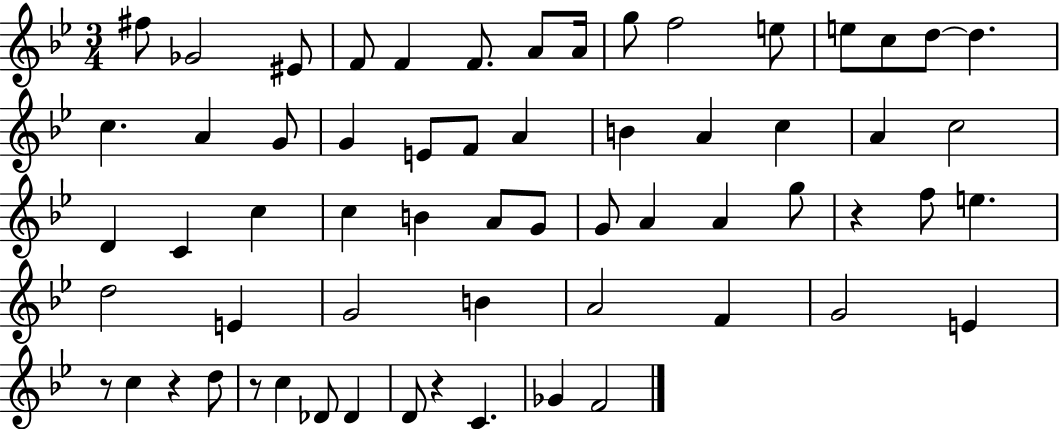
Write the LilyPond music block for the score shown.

{
  \clef treble
  \numericTimeSignature
  \time 3/4
  \key bes \major
  fis''8 ges'2 eis'8 | f'8 f'4 f'8. a'8 a'16 | g''8 f''2 e''8 | e''8 c''8 d''8~ d''4. | \break c''4. a'4 g'8 | g'4 e'8 f'8 a'4 | b'4 a'4 c''4 | a'4 c''2 | \break d'4 c'4 c''4 | c''4 b'4 a'8 g'8 | g'8 a'4 a'4 g''8 | r4 f''8 e''4. | \break d''2 e'4 | g'2 b'4 | a'2 f'4 | g'2 e'4 | \break r8 c''4 r4 d''8 | r8 c''4 des'8 des'4 | d'8 r4 c'4. | ges'4 f'2 | \break \bar "|."
}